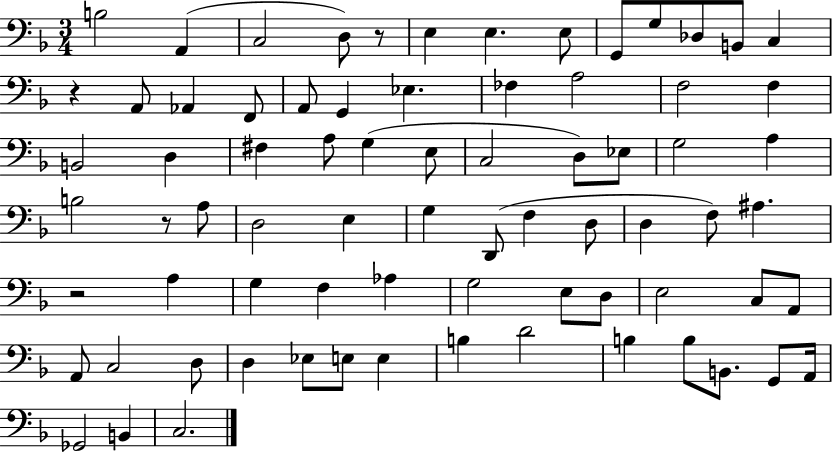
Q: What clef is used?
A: bass